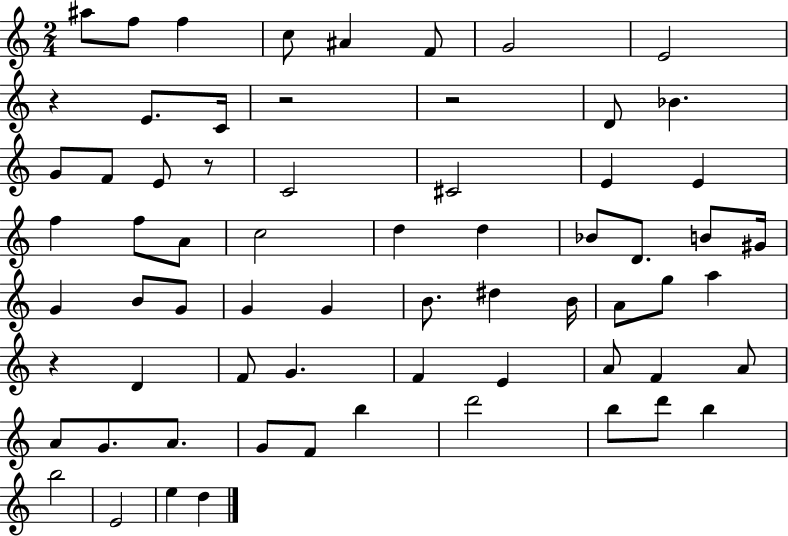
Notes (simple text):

A#5/e F5/e F5/q C5/e A#4/q F4/e G4/h E4/h R/q E4/e. C4/s R/h R/h D4/e Bb4/q. G4/e F4/e E4/e R/e C4/h C#4/h E4/q E4/q F5/q F5/e A4/e C5/h D5/q D5/q Bb4/e D4/e. B4/e G#4/s G4/q B4/e G4/e G4/q G4/q B4/e. D#5/q B4/s A4/e G5/e A5/q R/q D4/q F4/e G4/q. F4/q E4/q A4/e F4/q A4/e A4/e G4/e. A4/e. G4/e F4/e B5/q D6/h B5/e D6/e B5/q B5/h E4/h E5/q D5/q